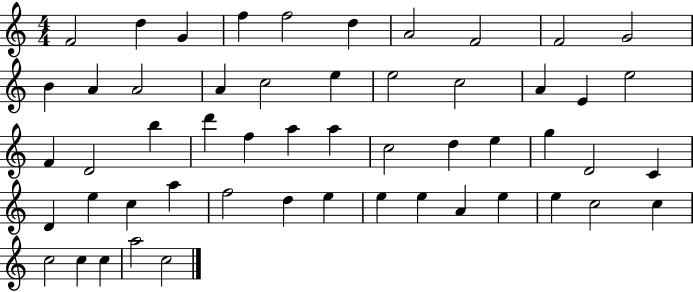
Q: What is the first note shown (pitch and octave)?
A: F4